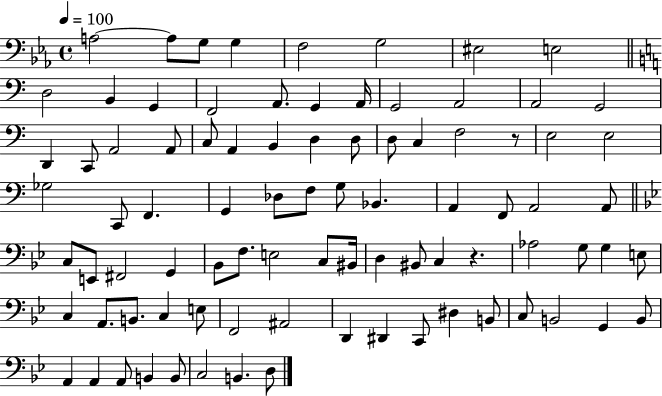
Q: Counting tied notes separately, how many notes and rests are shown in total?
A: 87